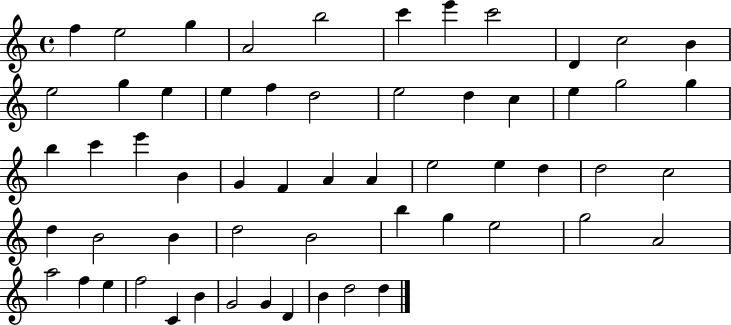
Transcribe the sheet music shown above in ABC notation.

X:1
T:
M:C
L:1/8
K:C
f2 e4 g2 | A4 b4 | c'2 e'2 c'4 | D2 c4 B2 |
e4 g2 e2 | e2 f2 d4 | e4 d2 c2 | e2 g4 g2 |
b2 c'2 e'2 B2 | G2 F2 A2 A2 | e4 e2 d2 | d4 c4 |
d2 B4 B2 | d4 B4 | b2 g2 e4 | g4 A4 |
a4 f2 e2 | f4 C2 B2 | G4 G2 D2 | B2 d4 d2 |]